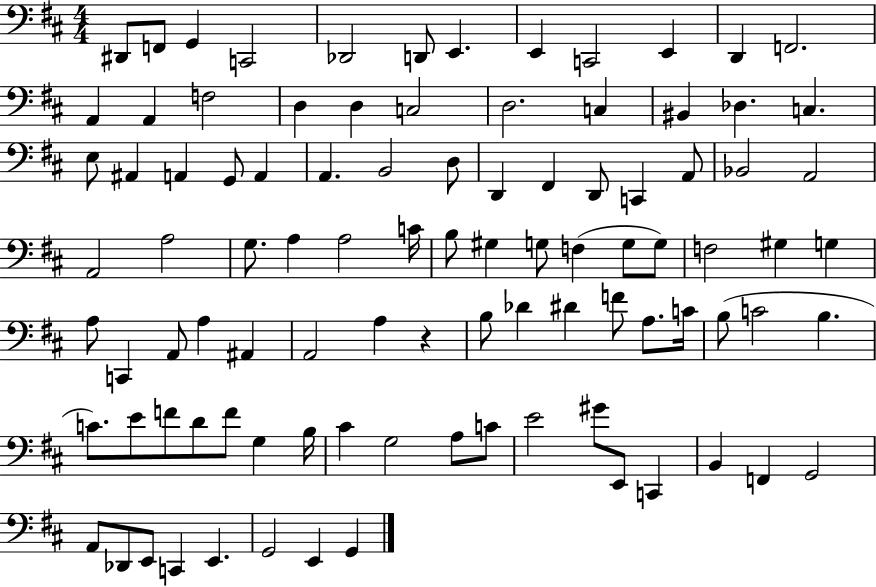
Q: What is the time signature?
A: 4/4